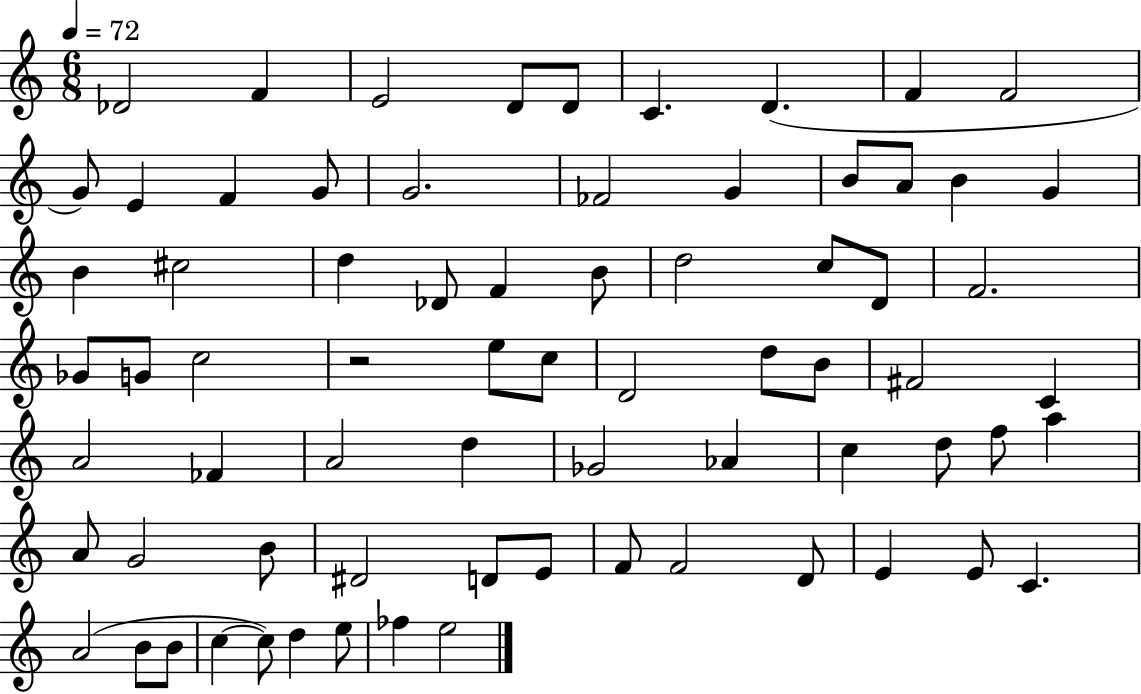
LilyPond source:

{
  \clef treble
  \numericTimeSignature
  \time 6/8
  \key c \major
  \tempo 4 = 72
  des'2 f'4 | e'2 d'8 d'8 | c'4. d'4.( | f'4 f'2 | \break g'8) e'4 f'4 g'8 | g'2. | fes'2 g'4 | b'8 a'8 b'4 g'4 | \break b'4 cis''2 | d''4 des'8 f'4 b'8 | d''2 c''8 d'8 | f'2. | \break ges'8 g'8 c''2 | r2 e''8 c''8 | d'2 d''8 b'8 | fis'2 c'4 | \break a'2 fes'4 | a'2 d''4 | ges'2 aes'4 | c''4 d''8 f''8 a''4 | \break a'8 g'2 b'8 | dis'2 d'8 e'8 | f'8 f'2 d'8 | e'4 e'8 c'4. | \break a'2( b'8 b'8 | c''4~ c''8) d''4 e''8 | fes''4 e''2 | \bar "|."
}